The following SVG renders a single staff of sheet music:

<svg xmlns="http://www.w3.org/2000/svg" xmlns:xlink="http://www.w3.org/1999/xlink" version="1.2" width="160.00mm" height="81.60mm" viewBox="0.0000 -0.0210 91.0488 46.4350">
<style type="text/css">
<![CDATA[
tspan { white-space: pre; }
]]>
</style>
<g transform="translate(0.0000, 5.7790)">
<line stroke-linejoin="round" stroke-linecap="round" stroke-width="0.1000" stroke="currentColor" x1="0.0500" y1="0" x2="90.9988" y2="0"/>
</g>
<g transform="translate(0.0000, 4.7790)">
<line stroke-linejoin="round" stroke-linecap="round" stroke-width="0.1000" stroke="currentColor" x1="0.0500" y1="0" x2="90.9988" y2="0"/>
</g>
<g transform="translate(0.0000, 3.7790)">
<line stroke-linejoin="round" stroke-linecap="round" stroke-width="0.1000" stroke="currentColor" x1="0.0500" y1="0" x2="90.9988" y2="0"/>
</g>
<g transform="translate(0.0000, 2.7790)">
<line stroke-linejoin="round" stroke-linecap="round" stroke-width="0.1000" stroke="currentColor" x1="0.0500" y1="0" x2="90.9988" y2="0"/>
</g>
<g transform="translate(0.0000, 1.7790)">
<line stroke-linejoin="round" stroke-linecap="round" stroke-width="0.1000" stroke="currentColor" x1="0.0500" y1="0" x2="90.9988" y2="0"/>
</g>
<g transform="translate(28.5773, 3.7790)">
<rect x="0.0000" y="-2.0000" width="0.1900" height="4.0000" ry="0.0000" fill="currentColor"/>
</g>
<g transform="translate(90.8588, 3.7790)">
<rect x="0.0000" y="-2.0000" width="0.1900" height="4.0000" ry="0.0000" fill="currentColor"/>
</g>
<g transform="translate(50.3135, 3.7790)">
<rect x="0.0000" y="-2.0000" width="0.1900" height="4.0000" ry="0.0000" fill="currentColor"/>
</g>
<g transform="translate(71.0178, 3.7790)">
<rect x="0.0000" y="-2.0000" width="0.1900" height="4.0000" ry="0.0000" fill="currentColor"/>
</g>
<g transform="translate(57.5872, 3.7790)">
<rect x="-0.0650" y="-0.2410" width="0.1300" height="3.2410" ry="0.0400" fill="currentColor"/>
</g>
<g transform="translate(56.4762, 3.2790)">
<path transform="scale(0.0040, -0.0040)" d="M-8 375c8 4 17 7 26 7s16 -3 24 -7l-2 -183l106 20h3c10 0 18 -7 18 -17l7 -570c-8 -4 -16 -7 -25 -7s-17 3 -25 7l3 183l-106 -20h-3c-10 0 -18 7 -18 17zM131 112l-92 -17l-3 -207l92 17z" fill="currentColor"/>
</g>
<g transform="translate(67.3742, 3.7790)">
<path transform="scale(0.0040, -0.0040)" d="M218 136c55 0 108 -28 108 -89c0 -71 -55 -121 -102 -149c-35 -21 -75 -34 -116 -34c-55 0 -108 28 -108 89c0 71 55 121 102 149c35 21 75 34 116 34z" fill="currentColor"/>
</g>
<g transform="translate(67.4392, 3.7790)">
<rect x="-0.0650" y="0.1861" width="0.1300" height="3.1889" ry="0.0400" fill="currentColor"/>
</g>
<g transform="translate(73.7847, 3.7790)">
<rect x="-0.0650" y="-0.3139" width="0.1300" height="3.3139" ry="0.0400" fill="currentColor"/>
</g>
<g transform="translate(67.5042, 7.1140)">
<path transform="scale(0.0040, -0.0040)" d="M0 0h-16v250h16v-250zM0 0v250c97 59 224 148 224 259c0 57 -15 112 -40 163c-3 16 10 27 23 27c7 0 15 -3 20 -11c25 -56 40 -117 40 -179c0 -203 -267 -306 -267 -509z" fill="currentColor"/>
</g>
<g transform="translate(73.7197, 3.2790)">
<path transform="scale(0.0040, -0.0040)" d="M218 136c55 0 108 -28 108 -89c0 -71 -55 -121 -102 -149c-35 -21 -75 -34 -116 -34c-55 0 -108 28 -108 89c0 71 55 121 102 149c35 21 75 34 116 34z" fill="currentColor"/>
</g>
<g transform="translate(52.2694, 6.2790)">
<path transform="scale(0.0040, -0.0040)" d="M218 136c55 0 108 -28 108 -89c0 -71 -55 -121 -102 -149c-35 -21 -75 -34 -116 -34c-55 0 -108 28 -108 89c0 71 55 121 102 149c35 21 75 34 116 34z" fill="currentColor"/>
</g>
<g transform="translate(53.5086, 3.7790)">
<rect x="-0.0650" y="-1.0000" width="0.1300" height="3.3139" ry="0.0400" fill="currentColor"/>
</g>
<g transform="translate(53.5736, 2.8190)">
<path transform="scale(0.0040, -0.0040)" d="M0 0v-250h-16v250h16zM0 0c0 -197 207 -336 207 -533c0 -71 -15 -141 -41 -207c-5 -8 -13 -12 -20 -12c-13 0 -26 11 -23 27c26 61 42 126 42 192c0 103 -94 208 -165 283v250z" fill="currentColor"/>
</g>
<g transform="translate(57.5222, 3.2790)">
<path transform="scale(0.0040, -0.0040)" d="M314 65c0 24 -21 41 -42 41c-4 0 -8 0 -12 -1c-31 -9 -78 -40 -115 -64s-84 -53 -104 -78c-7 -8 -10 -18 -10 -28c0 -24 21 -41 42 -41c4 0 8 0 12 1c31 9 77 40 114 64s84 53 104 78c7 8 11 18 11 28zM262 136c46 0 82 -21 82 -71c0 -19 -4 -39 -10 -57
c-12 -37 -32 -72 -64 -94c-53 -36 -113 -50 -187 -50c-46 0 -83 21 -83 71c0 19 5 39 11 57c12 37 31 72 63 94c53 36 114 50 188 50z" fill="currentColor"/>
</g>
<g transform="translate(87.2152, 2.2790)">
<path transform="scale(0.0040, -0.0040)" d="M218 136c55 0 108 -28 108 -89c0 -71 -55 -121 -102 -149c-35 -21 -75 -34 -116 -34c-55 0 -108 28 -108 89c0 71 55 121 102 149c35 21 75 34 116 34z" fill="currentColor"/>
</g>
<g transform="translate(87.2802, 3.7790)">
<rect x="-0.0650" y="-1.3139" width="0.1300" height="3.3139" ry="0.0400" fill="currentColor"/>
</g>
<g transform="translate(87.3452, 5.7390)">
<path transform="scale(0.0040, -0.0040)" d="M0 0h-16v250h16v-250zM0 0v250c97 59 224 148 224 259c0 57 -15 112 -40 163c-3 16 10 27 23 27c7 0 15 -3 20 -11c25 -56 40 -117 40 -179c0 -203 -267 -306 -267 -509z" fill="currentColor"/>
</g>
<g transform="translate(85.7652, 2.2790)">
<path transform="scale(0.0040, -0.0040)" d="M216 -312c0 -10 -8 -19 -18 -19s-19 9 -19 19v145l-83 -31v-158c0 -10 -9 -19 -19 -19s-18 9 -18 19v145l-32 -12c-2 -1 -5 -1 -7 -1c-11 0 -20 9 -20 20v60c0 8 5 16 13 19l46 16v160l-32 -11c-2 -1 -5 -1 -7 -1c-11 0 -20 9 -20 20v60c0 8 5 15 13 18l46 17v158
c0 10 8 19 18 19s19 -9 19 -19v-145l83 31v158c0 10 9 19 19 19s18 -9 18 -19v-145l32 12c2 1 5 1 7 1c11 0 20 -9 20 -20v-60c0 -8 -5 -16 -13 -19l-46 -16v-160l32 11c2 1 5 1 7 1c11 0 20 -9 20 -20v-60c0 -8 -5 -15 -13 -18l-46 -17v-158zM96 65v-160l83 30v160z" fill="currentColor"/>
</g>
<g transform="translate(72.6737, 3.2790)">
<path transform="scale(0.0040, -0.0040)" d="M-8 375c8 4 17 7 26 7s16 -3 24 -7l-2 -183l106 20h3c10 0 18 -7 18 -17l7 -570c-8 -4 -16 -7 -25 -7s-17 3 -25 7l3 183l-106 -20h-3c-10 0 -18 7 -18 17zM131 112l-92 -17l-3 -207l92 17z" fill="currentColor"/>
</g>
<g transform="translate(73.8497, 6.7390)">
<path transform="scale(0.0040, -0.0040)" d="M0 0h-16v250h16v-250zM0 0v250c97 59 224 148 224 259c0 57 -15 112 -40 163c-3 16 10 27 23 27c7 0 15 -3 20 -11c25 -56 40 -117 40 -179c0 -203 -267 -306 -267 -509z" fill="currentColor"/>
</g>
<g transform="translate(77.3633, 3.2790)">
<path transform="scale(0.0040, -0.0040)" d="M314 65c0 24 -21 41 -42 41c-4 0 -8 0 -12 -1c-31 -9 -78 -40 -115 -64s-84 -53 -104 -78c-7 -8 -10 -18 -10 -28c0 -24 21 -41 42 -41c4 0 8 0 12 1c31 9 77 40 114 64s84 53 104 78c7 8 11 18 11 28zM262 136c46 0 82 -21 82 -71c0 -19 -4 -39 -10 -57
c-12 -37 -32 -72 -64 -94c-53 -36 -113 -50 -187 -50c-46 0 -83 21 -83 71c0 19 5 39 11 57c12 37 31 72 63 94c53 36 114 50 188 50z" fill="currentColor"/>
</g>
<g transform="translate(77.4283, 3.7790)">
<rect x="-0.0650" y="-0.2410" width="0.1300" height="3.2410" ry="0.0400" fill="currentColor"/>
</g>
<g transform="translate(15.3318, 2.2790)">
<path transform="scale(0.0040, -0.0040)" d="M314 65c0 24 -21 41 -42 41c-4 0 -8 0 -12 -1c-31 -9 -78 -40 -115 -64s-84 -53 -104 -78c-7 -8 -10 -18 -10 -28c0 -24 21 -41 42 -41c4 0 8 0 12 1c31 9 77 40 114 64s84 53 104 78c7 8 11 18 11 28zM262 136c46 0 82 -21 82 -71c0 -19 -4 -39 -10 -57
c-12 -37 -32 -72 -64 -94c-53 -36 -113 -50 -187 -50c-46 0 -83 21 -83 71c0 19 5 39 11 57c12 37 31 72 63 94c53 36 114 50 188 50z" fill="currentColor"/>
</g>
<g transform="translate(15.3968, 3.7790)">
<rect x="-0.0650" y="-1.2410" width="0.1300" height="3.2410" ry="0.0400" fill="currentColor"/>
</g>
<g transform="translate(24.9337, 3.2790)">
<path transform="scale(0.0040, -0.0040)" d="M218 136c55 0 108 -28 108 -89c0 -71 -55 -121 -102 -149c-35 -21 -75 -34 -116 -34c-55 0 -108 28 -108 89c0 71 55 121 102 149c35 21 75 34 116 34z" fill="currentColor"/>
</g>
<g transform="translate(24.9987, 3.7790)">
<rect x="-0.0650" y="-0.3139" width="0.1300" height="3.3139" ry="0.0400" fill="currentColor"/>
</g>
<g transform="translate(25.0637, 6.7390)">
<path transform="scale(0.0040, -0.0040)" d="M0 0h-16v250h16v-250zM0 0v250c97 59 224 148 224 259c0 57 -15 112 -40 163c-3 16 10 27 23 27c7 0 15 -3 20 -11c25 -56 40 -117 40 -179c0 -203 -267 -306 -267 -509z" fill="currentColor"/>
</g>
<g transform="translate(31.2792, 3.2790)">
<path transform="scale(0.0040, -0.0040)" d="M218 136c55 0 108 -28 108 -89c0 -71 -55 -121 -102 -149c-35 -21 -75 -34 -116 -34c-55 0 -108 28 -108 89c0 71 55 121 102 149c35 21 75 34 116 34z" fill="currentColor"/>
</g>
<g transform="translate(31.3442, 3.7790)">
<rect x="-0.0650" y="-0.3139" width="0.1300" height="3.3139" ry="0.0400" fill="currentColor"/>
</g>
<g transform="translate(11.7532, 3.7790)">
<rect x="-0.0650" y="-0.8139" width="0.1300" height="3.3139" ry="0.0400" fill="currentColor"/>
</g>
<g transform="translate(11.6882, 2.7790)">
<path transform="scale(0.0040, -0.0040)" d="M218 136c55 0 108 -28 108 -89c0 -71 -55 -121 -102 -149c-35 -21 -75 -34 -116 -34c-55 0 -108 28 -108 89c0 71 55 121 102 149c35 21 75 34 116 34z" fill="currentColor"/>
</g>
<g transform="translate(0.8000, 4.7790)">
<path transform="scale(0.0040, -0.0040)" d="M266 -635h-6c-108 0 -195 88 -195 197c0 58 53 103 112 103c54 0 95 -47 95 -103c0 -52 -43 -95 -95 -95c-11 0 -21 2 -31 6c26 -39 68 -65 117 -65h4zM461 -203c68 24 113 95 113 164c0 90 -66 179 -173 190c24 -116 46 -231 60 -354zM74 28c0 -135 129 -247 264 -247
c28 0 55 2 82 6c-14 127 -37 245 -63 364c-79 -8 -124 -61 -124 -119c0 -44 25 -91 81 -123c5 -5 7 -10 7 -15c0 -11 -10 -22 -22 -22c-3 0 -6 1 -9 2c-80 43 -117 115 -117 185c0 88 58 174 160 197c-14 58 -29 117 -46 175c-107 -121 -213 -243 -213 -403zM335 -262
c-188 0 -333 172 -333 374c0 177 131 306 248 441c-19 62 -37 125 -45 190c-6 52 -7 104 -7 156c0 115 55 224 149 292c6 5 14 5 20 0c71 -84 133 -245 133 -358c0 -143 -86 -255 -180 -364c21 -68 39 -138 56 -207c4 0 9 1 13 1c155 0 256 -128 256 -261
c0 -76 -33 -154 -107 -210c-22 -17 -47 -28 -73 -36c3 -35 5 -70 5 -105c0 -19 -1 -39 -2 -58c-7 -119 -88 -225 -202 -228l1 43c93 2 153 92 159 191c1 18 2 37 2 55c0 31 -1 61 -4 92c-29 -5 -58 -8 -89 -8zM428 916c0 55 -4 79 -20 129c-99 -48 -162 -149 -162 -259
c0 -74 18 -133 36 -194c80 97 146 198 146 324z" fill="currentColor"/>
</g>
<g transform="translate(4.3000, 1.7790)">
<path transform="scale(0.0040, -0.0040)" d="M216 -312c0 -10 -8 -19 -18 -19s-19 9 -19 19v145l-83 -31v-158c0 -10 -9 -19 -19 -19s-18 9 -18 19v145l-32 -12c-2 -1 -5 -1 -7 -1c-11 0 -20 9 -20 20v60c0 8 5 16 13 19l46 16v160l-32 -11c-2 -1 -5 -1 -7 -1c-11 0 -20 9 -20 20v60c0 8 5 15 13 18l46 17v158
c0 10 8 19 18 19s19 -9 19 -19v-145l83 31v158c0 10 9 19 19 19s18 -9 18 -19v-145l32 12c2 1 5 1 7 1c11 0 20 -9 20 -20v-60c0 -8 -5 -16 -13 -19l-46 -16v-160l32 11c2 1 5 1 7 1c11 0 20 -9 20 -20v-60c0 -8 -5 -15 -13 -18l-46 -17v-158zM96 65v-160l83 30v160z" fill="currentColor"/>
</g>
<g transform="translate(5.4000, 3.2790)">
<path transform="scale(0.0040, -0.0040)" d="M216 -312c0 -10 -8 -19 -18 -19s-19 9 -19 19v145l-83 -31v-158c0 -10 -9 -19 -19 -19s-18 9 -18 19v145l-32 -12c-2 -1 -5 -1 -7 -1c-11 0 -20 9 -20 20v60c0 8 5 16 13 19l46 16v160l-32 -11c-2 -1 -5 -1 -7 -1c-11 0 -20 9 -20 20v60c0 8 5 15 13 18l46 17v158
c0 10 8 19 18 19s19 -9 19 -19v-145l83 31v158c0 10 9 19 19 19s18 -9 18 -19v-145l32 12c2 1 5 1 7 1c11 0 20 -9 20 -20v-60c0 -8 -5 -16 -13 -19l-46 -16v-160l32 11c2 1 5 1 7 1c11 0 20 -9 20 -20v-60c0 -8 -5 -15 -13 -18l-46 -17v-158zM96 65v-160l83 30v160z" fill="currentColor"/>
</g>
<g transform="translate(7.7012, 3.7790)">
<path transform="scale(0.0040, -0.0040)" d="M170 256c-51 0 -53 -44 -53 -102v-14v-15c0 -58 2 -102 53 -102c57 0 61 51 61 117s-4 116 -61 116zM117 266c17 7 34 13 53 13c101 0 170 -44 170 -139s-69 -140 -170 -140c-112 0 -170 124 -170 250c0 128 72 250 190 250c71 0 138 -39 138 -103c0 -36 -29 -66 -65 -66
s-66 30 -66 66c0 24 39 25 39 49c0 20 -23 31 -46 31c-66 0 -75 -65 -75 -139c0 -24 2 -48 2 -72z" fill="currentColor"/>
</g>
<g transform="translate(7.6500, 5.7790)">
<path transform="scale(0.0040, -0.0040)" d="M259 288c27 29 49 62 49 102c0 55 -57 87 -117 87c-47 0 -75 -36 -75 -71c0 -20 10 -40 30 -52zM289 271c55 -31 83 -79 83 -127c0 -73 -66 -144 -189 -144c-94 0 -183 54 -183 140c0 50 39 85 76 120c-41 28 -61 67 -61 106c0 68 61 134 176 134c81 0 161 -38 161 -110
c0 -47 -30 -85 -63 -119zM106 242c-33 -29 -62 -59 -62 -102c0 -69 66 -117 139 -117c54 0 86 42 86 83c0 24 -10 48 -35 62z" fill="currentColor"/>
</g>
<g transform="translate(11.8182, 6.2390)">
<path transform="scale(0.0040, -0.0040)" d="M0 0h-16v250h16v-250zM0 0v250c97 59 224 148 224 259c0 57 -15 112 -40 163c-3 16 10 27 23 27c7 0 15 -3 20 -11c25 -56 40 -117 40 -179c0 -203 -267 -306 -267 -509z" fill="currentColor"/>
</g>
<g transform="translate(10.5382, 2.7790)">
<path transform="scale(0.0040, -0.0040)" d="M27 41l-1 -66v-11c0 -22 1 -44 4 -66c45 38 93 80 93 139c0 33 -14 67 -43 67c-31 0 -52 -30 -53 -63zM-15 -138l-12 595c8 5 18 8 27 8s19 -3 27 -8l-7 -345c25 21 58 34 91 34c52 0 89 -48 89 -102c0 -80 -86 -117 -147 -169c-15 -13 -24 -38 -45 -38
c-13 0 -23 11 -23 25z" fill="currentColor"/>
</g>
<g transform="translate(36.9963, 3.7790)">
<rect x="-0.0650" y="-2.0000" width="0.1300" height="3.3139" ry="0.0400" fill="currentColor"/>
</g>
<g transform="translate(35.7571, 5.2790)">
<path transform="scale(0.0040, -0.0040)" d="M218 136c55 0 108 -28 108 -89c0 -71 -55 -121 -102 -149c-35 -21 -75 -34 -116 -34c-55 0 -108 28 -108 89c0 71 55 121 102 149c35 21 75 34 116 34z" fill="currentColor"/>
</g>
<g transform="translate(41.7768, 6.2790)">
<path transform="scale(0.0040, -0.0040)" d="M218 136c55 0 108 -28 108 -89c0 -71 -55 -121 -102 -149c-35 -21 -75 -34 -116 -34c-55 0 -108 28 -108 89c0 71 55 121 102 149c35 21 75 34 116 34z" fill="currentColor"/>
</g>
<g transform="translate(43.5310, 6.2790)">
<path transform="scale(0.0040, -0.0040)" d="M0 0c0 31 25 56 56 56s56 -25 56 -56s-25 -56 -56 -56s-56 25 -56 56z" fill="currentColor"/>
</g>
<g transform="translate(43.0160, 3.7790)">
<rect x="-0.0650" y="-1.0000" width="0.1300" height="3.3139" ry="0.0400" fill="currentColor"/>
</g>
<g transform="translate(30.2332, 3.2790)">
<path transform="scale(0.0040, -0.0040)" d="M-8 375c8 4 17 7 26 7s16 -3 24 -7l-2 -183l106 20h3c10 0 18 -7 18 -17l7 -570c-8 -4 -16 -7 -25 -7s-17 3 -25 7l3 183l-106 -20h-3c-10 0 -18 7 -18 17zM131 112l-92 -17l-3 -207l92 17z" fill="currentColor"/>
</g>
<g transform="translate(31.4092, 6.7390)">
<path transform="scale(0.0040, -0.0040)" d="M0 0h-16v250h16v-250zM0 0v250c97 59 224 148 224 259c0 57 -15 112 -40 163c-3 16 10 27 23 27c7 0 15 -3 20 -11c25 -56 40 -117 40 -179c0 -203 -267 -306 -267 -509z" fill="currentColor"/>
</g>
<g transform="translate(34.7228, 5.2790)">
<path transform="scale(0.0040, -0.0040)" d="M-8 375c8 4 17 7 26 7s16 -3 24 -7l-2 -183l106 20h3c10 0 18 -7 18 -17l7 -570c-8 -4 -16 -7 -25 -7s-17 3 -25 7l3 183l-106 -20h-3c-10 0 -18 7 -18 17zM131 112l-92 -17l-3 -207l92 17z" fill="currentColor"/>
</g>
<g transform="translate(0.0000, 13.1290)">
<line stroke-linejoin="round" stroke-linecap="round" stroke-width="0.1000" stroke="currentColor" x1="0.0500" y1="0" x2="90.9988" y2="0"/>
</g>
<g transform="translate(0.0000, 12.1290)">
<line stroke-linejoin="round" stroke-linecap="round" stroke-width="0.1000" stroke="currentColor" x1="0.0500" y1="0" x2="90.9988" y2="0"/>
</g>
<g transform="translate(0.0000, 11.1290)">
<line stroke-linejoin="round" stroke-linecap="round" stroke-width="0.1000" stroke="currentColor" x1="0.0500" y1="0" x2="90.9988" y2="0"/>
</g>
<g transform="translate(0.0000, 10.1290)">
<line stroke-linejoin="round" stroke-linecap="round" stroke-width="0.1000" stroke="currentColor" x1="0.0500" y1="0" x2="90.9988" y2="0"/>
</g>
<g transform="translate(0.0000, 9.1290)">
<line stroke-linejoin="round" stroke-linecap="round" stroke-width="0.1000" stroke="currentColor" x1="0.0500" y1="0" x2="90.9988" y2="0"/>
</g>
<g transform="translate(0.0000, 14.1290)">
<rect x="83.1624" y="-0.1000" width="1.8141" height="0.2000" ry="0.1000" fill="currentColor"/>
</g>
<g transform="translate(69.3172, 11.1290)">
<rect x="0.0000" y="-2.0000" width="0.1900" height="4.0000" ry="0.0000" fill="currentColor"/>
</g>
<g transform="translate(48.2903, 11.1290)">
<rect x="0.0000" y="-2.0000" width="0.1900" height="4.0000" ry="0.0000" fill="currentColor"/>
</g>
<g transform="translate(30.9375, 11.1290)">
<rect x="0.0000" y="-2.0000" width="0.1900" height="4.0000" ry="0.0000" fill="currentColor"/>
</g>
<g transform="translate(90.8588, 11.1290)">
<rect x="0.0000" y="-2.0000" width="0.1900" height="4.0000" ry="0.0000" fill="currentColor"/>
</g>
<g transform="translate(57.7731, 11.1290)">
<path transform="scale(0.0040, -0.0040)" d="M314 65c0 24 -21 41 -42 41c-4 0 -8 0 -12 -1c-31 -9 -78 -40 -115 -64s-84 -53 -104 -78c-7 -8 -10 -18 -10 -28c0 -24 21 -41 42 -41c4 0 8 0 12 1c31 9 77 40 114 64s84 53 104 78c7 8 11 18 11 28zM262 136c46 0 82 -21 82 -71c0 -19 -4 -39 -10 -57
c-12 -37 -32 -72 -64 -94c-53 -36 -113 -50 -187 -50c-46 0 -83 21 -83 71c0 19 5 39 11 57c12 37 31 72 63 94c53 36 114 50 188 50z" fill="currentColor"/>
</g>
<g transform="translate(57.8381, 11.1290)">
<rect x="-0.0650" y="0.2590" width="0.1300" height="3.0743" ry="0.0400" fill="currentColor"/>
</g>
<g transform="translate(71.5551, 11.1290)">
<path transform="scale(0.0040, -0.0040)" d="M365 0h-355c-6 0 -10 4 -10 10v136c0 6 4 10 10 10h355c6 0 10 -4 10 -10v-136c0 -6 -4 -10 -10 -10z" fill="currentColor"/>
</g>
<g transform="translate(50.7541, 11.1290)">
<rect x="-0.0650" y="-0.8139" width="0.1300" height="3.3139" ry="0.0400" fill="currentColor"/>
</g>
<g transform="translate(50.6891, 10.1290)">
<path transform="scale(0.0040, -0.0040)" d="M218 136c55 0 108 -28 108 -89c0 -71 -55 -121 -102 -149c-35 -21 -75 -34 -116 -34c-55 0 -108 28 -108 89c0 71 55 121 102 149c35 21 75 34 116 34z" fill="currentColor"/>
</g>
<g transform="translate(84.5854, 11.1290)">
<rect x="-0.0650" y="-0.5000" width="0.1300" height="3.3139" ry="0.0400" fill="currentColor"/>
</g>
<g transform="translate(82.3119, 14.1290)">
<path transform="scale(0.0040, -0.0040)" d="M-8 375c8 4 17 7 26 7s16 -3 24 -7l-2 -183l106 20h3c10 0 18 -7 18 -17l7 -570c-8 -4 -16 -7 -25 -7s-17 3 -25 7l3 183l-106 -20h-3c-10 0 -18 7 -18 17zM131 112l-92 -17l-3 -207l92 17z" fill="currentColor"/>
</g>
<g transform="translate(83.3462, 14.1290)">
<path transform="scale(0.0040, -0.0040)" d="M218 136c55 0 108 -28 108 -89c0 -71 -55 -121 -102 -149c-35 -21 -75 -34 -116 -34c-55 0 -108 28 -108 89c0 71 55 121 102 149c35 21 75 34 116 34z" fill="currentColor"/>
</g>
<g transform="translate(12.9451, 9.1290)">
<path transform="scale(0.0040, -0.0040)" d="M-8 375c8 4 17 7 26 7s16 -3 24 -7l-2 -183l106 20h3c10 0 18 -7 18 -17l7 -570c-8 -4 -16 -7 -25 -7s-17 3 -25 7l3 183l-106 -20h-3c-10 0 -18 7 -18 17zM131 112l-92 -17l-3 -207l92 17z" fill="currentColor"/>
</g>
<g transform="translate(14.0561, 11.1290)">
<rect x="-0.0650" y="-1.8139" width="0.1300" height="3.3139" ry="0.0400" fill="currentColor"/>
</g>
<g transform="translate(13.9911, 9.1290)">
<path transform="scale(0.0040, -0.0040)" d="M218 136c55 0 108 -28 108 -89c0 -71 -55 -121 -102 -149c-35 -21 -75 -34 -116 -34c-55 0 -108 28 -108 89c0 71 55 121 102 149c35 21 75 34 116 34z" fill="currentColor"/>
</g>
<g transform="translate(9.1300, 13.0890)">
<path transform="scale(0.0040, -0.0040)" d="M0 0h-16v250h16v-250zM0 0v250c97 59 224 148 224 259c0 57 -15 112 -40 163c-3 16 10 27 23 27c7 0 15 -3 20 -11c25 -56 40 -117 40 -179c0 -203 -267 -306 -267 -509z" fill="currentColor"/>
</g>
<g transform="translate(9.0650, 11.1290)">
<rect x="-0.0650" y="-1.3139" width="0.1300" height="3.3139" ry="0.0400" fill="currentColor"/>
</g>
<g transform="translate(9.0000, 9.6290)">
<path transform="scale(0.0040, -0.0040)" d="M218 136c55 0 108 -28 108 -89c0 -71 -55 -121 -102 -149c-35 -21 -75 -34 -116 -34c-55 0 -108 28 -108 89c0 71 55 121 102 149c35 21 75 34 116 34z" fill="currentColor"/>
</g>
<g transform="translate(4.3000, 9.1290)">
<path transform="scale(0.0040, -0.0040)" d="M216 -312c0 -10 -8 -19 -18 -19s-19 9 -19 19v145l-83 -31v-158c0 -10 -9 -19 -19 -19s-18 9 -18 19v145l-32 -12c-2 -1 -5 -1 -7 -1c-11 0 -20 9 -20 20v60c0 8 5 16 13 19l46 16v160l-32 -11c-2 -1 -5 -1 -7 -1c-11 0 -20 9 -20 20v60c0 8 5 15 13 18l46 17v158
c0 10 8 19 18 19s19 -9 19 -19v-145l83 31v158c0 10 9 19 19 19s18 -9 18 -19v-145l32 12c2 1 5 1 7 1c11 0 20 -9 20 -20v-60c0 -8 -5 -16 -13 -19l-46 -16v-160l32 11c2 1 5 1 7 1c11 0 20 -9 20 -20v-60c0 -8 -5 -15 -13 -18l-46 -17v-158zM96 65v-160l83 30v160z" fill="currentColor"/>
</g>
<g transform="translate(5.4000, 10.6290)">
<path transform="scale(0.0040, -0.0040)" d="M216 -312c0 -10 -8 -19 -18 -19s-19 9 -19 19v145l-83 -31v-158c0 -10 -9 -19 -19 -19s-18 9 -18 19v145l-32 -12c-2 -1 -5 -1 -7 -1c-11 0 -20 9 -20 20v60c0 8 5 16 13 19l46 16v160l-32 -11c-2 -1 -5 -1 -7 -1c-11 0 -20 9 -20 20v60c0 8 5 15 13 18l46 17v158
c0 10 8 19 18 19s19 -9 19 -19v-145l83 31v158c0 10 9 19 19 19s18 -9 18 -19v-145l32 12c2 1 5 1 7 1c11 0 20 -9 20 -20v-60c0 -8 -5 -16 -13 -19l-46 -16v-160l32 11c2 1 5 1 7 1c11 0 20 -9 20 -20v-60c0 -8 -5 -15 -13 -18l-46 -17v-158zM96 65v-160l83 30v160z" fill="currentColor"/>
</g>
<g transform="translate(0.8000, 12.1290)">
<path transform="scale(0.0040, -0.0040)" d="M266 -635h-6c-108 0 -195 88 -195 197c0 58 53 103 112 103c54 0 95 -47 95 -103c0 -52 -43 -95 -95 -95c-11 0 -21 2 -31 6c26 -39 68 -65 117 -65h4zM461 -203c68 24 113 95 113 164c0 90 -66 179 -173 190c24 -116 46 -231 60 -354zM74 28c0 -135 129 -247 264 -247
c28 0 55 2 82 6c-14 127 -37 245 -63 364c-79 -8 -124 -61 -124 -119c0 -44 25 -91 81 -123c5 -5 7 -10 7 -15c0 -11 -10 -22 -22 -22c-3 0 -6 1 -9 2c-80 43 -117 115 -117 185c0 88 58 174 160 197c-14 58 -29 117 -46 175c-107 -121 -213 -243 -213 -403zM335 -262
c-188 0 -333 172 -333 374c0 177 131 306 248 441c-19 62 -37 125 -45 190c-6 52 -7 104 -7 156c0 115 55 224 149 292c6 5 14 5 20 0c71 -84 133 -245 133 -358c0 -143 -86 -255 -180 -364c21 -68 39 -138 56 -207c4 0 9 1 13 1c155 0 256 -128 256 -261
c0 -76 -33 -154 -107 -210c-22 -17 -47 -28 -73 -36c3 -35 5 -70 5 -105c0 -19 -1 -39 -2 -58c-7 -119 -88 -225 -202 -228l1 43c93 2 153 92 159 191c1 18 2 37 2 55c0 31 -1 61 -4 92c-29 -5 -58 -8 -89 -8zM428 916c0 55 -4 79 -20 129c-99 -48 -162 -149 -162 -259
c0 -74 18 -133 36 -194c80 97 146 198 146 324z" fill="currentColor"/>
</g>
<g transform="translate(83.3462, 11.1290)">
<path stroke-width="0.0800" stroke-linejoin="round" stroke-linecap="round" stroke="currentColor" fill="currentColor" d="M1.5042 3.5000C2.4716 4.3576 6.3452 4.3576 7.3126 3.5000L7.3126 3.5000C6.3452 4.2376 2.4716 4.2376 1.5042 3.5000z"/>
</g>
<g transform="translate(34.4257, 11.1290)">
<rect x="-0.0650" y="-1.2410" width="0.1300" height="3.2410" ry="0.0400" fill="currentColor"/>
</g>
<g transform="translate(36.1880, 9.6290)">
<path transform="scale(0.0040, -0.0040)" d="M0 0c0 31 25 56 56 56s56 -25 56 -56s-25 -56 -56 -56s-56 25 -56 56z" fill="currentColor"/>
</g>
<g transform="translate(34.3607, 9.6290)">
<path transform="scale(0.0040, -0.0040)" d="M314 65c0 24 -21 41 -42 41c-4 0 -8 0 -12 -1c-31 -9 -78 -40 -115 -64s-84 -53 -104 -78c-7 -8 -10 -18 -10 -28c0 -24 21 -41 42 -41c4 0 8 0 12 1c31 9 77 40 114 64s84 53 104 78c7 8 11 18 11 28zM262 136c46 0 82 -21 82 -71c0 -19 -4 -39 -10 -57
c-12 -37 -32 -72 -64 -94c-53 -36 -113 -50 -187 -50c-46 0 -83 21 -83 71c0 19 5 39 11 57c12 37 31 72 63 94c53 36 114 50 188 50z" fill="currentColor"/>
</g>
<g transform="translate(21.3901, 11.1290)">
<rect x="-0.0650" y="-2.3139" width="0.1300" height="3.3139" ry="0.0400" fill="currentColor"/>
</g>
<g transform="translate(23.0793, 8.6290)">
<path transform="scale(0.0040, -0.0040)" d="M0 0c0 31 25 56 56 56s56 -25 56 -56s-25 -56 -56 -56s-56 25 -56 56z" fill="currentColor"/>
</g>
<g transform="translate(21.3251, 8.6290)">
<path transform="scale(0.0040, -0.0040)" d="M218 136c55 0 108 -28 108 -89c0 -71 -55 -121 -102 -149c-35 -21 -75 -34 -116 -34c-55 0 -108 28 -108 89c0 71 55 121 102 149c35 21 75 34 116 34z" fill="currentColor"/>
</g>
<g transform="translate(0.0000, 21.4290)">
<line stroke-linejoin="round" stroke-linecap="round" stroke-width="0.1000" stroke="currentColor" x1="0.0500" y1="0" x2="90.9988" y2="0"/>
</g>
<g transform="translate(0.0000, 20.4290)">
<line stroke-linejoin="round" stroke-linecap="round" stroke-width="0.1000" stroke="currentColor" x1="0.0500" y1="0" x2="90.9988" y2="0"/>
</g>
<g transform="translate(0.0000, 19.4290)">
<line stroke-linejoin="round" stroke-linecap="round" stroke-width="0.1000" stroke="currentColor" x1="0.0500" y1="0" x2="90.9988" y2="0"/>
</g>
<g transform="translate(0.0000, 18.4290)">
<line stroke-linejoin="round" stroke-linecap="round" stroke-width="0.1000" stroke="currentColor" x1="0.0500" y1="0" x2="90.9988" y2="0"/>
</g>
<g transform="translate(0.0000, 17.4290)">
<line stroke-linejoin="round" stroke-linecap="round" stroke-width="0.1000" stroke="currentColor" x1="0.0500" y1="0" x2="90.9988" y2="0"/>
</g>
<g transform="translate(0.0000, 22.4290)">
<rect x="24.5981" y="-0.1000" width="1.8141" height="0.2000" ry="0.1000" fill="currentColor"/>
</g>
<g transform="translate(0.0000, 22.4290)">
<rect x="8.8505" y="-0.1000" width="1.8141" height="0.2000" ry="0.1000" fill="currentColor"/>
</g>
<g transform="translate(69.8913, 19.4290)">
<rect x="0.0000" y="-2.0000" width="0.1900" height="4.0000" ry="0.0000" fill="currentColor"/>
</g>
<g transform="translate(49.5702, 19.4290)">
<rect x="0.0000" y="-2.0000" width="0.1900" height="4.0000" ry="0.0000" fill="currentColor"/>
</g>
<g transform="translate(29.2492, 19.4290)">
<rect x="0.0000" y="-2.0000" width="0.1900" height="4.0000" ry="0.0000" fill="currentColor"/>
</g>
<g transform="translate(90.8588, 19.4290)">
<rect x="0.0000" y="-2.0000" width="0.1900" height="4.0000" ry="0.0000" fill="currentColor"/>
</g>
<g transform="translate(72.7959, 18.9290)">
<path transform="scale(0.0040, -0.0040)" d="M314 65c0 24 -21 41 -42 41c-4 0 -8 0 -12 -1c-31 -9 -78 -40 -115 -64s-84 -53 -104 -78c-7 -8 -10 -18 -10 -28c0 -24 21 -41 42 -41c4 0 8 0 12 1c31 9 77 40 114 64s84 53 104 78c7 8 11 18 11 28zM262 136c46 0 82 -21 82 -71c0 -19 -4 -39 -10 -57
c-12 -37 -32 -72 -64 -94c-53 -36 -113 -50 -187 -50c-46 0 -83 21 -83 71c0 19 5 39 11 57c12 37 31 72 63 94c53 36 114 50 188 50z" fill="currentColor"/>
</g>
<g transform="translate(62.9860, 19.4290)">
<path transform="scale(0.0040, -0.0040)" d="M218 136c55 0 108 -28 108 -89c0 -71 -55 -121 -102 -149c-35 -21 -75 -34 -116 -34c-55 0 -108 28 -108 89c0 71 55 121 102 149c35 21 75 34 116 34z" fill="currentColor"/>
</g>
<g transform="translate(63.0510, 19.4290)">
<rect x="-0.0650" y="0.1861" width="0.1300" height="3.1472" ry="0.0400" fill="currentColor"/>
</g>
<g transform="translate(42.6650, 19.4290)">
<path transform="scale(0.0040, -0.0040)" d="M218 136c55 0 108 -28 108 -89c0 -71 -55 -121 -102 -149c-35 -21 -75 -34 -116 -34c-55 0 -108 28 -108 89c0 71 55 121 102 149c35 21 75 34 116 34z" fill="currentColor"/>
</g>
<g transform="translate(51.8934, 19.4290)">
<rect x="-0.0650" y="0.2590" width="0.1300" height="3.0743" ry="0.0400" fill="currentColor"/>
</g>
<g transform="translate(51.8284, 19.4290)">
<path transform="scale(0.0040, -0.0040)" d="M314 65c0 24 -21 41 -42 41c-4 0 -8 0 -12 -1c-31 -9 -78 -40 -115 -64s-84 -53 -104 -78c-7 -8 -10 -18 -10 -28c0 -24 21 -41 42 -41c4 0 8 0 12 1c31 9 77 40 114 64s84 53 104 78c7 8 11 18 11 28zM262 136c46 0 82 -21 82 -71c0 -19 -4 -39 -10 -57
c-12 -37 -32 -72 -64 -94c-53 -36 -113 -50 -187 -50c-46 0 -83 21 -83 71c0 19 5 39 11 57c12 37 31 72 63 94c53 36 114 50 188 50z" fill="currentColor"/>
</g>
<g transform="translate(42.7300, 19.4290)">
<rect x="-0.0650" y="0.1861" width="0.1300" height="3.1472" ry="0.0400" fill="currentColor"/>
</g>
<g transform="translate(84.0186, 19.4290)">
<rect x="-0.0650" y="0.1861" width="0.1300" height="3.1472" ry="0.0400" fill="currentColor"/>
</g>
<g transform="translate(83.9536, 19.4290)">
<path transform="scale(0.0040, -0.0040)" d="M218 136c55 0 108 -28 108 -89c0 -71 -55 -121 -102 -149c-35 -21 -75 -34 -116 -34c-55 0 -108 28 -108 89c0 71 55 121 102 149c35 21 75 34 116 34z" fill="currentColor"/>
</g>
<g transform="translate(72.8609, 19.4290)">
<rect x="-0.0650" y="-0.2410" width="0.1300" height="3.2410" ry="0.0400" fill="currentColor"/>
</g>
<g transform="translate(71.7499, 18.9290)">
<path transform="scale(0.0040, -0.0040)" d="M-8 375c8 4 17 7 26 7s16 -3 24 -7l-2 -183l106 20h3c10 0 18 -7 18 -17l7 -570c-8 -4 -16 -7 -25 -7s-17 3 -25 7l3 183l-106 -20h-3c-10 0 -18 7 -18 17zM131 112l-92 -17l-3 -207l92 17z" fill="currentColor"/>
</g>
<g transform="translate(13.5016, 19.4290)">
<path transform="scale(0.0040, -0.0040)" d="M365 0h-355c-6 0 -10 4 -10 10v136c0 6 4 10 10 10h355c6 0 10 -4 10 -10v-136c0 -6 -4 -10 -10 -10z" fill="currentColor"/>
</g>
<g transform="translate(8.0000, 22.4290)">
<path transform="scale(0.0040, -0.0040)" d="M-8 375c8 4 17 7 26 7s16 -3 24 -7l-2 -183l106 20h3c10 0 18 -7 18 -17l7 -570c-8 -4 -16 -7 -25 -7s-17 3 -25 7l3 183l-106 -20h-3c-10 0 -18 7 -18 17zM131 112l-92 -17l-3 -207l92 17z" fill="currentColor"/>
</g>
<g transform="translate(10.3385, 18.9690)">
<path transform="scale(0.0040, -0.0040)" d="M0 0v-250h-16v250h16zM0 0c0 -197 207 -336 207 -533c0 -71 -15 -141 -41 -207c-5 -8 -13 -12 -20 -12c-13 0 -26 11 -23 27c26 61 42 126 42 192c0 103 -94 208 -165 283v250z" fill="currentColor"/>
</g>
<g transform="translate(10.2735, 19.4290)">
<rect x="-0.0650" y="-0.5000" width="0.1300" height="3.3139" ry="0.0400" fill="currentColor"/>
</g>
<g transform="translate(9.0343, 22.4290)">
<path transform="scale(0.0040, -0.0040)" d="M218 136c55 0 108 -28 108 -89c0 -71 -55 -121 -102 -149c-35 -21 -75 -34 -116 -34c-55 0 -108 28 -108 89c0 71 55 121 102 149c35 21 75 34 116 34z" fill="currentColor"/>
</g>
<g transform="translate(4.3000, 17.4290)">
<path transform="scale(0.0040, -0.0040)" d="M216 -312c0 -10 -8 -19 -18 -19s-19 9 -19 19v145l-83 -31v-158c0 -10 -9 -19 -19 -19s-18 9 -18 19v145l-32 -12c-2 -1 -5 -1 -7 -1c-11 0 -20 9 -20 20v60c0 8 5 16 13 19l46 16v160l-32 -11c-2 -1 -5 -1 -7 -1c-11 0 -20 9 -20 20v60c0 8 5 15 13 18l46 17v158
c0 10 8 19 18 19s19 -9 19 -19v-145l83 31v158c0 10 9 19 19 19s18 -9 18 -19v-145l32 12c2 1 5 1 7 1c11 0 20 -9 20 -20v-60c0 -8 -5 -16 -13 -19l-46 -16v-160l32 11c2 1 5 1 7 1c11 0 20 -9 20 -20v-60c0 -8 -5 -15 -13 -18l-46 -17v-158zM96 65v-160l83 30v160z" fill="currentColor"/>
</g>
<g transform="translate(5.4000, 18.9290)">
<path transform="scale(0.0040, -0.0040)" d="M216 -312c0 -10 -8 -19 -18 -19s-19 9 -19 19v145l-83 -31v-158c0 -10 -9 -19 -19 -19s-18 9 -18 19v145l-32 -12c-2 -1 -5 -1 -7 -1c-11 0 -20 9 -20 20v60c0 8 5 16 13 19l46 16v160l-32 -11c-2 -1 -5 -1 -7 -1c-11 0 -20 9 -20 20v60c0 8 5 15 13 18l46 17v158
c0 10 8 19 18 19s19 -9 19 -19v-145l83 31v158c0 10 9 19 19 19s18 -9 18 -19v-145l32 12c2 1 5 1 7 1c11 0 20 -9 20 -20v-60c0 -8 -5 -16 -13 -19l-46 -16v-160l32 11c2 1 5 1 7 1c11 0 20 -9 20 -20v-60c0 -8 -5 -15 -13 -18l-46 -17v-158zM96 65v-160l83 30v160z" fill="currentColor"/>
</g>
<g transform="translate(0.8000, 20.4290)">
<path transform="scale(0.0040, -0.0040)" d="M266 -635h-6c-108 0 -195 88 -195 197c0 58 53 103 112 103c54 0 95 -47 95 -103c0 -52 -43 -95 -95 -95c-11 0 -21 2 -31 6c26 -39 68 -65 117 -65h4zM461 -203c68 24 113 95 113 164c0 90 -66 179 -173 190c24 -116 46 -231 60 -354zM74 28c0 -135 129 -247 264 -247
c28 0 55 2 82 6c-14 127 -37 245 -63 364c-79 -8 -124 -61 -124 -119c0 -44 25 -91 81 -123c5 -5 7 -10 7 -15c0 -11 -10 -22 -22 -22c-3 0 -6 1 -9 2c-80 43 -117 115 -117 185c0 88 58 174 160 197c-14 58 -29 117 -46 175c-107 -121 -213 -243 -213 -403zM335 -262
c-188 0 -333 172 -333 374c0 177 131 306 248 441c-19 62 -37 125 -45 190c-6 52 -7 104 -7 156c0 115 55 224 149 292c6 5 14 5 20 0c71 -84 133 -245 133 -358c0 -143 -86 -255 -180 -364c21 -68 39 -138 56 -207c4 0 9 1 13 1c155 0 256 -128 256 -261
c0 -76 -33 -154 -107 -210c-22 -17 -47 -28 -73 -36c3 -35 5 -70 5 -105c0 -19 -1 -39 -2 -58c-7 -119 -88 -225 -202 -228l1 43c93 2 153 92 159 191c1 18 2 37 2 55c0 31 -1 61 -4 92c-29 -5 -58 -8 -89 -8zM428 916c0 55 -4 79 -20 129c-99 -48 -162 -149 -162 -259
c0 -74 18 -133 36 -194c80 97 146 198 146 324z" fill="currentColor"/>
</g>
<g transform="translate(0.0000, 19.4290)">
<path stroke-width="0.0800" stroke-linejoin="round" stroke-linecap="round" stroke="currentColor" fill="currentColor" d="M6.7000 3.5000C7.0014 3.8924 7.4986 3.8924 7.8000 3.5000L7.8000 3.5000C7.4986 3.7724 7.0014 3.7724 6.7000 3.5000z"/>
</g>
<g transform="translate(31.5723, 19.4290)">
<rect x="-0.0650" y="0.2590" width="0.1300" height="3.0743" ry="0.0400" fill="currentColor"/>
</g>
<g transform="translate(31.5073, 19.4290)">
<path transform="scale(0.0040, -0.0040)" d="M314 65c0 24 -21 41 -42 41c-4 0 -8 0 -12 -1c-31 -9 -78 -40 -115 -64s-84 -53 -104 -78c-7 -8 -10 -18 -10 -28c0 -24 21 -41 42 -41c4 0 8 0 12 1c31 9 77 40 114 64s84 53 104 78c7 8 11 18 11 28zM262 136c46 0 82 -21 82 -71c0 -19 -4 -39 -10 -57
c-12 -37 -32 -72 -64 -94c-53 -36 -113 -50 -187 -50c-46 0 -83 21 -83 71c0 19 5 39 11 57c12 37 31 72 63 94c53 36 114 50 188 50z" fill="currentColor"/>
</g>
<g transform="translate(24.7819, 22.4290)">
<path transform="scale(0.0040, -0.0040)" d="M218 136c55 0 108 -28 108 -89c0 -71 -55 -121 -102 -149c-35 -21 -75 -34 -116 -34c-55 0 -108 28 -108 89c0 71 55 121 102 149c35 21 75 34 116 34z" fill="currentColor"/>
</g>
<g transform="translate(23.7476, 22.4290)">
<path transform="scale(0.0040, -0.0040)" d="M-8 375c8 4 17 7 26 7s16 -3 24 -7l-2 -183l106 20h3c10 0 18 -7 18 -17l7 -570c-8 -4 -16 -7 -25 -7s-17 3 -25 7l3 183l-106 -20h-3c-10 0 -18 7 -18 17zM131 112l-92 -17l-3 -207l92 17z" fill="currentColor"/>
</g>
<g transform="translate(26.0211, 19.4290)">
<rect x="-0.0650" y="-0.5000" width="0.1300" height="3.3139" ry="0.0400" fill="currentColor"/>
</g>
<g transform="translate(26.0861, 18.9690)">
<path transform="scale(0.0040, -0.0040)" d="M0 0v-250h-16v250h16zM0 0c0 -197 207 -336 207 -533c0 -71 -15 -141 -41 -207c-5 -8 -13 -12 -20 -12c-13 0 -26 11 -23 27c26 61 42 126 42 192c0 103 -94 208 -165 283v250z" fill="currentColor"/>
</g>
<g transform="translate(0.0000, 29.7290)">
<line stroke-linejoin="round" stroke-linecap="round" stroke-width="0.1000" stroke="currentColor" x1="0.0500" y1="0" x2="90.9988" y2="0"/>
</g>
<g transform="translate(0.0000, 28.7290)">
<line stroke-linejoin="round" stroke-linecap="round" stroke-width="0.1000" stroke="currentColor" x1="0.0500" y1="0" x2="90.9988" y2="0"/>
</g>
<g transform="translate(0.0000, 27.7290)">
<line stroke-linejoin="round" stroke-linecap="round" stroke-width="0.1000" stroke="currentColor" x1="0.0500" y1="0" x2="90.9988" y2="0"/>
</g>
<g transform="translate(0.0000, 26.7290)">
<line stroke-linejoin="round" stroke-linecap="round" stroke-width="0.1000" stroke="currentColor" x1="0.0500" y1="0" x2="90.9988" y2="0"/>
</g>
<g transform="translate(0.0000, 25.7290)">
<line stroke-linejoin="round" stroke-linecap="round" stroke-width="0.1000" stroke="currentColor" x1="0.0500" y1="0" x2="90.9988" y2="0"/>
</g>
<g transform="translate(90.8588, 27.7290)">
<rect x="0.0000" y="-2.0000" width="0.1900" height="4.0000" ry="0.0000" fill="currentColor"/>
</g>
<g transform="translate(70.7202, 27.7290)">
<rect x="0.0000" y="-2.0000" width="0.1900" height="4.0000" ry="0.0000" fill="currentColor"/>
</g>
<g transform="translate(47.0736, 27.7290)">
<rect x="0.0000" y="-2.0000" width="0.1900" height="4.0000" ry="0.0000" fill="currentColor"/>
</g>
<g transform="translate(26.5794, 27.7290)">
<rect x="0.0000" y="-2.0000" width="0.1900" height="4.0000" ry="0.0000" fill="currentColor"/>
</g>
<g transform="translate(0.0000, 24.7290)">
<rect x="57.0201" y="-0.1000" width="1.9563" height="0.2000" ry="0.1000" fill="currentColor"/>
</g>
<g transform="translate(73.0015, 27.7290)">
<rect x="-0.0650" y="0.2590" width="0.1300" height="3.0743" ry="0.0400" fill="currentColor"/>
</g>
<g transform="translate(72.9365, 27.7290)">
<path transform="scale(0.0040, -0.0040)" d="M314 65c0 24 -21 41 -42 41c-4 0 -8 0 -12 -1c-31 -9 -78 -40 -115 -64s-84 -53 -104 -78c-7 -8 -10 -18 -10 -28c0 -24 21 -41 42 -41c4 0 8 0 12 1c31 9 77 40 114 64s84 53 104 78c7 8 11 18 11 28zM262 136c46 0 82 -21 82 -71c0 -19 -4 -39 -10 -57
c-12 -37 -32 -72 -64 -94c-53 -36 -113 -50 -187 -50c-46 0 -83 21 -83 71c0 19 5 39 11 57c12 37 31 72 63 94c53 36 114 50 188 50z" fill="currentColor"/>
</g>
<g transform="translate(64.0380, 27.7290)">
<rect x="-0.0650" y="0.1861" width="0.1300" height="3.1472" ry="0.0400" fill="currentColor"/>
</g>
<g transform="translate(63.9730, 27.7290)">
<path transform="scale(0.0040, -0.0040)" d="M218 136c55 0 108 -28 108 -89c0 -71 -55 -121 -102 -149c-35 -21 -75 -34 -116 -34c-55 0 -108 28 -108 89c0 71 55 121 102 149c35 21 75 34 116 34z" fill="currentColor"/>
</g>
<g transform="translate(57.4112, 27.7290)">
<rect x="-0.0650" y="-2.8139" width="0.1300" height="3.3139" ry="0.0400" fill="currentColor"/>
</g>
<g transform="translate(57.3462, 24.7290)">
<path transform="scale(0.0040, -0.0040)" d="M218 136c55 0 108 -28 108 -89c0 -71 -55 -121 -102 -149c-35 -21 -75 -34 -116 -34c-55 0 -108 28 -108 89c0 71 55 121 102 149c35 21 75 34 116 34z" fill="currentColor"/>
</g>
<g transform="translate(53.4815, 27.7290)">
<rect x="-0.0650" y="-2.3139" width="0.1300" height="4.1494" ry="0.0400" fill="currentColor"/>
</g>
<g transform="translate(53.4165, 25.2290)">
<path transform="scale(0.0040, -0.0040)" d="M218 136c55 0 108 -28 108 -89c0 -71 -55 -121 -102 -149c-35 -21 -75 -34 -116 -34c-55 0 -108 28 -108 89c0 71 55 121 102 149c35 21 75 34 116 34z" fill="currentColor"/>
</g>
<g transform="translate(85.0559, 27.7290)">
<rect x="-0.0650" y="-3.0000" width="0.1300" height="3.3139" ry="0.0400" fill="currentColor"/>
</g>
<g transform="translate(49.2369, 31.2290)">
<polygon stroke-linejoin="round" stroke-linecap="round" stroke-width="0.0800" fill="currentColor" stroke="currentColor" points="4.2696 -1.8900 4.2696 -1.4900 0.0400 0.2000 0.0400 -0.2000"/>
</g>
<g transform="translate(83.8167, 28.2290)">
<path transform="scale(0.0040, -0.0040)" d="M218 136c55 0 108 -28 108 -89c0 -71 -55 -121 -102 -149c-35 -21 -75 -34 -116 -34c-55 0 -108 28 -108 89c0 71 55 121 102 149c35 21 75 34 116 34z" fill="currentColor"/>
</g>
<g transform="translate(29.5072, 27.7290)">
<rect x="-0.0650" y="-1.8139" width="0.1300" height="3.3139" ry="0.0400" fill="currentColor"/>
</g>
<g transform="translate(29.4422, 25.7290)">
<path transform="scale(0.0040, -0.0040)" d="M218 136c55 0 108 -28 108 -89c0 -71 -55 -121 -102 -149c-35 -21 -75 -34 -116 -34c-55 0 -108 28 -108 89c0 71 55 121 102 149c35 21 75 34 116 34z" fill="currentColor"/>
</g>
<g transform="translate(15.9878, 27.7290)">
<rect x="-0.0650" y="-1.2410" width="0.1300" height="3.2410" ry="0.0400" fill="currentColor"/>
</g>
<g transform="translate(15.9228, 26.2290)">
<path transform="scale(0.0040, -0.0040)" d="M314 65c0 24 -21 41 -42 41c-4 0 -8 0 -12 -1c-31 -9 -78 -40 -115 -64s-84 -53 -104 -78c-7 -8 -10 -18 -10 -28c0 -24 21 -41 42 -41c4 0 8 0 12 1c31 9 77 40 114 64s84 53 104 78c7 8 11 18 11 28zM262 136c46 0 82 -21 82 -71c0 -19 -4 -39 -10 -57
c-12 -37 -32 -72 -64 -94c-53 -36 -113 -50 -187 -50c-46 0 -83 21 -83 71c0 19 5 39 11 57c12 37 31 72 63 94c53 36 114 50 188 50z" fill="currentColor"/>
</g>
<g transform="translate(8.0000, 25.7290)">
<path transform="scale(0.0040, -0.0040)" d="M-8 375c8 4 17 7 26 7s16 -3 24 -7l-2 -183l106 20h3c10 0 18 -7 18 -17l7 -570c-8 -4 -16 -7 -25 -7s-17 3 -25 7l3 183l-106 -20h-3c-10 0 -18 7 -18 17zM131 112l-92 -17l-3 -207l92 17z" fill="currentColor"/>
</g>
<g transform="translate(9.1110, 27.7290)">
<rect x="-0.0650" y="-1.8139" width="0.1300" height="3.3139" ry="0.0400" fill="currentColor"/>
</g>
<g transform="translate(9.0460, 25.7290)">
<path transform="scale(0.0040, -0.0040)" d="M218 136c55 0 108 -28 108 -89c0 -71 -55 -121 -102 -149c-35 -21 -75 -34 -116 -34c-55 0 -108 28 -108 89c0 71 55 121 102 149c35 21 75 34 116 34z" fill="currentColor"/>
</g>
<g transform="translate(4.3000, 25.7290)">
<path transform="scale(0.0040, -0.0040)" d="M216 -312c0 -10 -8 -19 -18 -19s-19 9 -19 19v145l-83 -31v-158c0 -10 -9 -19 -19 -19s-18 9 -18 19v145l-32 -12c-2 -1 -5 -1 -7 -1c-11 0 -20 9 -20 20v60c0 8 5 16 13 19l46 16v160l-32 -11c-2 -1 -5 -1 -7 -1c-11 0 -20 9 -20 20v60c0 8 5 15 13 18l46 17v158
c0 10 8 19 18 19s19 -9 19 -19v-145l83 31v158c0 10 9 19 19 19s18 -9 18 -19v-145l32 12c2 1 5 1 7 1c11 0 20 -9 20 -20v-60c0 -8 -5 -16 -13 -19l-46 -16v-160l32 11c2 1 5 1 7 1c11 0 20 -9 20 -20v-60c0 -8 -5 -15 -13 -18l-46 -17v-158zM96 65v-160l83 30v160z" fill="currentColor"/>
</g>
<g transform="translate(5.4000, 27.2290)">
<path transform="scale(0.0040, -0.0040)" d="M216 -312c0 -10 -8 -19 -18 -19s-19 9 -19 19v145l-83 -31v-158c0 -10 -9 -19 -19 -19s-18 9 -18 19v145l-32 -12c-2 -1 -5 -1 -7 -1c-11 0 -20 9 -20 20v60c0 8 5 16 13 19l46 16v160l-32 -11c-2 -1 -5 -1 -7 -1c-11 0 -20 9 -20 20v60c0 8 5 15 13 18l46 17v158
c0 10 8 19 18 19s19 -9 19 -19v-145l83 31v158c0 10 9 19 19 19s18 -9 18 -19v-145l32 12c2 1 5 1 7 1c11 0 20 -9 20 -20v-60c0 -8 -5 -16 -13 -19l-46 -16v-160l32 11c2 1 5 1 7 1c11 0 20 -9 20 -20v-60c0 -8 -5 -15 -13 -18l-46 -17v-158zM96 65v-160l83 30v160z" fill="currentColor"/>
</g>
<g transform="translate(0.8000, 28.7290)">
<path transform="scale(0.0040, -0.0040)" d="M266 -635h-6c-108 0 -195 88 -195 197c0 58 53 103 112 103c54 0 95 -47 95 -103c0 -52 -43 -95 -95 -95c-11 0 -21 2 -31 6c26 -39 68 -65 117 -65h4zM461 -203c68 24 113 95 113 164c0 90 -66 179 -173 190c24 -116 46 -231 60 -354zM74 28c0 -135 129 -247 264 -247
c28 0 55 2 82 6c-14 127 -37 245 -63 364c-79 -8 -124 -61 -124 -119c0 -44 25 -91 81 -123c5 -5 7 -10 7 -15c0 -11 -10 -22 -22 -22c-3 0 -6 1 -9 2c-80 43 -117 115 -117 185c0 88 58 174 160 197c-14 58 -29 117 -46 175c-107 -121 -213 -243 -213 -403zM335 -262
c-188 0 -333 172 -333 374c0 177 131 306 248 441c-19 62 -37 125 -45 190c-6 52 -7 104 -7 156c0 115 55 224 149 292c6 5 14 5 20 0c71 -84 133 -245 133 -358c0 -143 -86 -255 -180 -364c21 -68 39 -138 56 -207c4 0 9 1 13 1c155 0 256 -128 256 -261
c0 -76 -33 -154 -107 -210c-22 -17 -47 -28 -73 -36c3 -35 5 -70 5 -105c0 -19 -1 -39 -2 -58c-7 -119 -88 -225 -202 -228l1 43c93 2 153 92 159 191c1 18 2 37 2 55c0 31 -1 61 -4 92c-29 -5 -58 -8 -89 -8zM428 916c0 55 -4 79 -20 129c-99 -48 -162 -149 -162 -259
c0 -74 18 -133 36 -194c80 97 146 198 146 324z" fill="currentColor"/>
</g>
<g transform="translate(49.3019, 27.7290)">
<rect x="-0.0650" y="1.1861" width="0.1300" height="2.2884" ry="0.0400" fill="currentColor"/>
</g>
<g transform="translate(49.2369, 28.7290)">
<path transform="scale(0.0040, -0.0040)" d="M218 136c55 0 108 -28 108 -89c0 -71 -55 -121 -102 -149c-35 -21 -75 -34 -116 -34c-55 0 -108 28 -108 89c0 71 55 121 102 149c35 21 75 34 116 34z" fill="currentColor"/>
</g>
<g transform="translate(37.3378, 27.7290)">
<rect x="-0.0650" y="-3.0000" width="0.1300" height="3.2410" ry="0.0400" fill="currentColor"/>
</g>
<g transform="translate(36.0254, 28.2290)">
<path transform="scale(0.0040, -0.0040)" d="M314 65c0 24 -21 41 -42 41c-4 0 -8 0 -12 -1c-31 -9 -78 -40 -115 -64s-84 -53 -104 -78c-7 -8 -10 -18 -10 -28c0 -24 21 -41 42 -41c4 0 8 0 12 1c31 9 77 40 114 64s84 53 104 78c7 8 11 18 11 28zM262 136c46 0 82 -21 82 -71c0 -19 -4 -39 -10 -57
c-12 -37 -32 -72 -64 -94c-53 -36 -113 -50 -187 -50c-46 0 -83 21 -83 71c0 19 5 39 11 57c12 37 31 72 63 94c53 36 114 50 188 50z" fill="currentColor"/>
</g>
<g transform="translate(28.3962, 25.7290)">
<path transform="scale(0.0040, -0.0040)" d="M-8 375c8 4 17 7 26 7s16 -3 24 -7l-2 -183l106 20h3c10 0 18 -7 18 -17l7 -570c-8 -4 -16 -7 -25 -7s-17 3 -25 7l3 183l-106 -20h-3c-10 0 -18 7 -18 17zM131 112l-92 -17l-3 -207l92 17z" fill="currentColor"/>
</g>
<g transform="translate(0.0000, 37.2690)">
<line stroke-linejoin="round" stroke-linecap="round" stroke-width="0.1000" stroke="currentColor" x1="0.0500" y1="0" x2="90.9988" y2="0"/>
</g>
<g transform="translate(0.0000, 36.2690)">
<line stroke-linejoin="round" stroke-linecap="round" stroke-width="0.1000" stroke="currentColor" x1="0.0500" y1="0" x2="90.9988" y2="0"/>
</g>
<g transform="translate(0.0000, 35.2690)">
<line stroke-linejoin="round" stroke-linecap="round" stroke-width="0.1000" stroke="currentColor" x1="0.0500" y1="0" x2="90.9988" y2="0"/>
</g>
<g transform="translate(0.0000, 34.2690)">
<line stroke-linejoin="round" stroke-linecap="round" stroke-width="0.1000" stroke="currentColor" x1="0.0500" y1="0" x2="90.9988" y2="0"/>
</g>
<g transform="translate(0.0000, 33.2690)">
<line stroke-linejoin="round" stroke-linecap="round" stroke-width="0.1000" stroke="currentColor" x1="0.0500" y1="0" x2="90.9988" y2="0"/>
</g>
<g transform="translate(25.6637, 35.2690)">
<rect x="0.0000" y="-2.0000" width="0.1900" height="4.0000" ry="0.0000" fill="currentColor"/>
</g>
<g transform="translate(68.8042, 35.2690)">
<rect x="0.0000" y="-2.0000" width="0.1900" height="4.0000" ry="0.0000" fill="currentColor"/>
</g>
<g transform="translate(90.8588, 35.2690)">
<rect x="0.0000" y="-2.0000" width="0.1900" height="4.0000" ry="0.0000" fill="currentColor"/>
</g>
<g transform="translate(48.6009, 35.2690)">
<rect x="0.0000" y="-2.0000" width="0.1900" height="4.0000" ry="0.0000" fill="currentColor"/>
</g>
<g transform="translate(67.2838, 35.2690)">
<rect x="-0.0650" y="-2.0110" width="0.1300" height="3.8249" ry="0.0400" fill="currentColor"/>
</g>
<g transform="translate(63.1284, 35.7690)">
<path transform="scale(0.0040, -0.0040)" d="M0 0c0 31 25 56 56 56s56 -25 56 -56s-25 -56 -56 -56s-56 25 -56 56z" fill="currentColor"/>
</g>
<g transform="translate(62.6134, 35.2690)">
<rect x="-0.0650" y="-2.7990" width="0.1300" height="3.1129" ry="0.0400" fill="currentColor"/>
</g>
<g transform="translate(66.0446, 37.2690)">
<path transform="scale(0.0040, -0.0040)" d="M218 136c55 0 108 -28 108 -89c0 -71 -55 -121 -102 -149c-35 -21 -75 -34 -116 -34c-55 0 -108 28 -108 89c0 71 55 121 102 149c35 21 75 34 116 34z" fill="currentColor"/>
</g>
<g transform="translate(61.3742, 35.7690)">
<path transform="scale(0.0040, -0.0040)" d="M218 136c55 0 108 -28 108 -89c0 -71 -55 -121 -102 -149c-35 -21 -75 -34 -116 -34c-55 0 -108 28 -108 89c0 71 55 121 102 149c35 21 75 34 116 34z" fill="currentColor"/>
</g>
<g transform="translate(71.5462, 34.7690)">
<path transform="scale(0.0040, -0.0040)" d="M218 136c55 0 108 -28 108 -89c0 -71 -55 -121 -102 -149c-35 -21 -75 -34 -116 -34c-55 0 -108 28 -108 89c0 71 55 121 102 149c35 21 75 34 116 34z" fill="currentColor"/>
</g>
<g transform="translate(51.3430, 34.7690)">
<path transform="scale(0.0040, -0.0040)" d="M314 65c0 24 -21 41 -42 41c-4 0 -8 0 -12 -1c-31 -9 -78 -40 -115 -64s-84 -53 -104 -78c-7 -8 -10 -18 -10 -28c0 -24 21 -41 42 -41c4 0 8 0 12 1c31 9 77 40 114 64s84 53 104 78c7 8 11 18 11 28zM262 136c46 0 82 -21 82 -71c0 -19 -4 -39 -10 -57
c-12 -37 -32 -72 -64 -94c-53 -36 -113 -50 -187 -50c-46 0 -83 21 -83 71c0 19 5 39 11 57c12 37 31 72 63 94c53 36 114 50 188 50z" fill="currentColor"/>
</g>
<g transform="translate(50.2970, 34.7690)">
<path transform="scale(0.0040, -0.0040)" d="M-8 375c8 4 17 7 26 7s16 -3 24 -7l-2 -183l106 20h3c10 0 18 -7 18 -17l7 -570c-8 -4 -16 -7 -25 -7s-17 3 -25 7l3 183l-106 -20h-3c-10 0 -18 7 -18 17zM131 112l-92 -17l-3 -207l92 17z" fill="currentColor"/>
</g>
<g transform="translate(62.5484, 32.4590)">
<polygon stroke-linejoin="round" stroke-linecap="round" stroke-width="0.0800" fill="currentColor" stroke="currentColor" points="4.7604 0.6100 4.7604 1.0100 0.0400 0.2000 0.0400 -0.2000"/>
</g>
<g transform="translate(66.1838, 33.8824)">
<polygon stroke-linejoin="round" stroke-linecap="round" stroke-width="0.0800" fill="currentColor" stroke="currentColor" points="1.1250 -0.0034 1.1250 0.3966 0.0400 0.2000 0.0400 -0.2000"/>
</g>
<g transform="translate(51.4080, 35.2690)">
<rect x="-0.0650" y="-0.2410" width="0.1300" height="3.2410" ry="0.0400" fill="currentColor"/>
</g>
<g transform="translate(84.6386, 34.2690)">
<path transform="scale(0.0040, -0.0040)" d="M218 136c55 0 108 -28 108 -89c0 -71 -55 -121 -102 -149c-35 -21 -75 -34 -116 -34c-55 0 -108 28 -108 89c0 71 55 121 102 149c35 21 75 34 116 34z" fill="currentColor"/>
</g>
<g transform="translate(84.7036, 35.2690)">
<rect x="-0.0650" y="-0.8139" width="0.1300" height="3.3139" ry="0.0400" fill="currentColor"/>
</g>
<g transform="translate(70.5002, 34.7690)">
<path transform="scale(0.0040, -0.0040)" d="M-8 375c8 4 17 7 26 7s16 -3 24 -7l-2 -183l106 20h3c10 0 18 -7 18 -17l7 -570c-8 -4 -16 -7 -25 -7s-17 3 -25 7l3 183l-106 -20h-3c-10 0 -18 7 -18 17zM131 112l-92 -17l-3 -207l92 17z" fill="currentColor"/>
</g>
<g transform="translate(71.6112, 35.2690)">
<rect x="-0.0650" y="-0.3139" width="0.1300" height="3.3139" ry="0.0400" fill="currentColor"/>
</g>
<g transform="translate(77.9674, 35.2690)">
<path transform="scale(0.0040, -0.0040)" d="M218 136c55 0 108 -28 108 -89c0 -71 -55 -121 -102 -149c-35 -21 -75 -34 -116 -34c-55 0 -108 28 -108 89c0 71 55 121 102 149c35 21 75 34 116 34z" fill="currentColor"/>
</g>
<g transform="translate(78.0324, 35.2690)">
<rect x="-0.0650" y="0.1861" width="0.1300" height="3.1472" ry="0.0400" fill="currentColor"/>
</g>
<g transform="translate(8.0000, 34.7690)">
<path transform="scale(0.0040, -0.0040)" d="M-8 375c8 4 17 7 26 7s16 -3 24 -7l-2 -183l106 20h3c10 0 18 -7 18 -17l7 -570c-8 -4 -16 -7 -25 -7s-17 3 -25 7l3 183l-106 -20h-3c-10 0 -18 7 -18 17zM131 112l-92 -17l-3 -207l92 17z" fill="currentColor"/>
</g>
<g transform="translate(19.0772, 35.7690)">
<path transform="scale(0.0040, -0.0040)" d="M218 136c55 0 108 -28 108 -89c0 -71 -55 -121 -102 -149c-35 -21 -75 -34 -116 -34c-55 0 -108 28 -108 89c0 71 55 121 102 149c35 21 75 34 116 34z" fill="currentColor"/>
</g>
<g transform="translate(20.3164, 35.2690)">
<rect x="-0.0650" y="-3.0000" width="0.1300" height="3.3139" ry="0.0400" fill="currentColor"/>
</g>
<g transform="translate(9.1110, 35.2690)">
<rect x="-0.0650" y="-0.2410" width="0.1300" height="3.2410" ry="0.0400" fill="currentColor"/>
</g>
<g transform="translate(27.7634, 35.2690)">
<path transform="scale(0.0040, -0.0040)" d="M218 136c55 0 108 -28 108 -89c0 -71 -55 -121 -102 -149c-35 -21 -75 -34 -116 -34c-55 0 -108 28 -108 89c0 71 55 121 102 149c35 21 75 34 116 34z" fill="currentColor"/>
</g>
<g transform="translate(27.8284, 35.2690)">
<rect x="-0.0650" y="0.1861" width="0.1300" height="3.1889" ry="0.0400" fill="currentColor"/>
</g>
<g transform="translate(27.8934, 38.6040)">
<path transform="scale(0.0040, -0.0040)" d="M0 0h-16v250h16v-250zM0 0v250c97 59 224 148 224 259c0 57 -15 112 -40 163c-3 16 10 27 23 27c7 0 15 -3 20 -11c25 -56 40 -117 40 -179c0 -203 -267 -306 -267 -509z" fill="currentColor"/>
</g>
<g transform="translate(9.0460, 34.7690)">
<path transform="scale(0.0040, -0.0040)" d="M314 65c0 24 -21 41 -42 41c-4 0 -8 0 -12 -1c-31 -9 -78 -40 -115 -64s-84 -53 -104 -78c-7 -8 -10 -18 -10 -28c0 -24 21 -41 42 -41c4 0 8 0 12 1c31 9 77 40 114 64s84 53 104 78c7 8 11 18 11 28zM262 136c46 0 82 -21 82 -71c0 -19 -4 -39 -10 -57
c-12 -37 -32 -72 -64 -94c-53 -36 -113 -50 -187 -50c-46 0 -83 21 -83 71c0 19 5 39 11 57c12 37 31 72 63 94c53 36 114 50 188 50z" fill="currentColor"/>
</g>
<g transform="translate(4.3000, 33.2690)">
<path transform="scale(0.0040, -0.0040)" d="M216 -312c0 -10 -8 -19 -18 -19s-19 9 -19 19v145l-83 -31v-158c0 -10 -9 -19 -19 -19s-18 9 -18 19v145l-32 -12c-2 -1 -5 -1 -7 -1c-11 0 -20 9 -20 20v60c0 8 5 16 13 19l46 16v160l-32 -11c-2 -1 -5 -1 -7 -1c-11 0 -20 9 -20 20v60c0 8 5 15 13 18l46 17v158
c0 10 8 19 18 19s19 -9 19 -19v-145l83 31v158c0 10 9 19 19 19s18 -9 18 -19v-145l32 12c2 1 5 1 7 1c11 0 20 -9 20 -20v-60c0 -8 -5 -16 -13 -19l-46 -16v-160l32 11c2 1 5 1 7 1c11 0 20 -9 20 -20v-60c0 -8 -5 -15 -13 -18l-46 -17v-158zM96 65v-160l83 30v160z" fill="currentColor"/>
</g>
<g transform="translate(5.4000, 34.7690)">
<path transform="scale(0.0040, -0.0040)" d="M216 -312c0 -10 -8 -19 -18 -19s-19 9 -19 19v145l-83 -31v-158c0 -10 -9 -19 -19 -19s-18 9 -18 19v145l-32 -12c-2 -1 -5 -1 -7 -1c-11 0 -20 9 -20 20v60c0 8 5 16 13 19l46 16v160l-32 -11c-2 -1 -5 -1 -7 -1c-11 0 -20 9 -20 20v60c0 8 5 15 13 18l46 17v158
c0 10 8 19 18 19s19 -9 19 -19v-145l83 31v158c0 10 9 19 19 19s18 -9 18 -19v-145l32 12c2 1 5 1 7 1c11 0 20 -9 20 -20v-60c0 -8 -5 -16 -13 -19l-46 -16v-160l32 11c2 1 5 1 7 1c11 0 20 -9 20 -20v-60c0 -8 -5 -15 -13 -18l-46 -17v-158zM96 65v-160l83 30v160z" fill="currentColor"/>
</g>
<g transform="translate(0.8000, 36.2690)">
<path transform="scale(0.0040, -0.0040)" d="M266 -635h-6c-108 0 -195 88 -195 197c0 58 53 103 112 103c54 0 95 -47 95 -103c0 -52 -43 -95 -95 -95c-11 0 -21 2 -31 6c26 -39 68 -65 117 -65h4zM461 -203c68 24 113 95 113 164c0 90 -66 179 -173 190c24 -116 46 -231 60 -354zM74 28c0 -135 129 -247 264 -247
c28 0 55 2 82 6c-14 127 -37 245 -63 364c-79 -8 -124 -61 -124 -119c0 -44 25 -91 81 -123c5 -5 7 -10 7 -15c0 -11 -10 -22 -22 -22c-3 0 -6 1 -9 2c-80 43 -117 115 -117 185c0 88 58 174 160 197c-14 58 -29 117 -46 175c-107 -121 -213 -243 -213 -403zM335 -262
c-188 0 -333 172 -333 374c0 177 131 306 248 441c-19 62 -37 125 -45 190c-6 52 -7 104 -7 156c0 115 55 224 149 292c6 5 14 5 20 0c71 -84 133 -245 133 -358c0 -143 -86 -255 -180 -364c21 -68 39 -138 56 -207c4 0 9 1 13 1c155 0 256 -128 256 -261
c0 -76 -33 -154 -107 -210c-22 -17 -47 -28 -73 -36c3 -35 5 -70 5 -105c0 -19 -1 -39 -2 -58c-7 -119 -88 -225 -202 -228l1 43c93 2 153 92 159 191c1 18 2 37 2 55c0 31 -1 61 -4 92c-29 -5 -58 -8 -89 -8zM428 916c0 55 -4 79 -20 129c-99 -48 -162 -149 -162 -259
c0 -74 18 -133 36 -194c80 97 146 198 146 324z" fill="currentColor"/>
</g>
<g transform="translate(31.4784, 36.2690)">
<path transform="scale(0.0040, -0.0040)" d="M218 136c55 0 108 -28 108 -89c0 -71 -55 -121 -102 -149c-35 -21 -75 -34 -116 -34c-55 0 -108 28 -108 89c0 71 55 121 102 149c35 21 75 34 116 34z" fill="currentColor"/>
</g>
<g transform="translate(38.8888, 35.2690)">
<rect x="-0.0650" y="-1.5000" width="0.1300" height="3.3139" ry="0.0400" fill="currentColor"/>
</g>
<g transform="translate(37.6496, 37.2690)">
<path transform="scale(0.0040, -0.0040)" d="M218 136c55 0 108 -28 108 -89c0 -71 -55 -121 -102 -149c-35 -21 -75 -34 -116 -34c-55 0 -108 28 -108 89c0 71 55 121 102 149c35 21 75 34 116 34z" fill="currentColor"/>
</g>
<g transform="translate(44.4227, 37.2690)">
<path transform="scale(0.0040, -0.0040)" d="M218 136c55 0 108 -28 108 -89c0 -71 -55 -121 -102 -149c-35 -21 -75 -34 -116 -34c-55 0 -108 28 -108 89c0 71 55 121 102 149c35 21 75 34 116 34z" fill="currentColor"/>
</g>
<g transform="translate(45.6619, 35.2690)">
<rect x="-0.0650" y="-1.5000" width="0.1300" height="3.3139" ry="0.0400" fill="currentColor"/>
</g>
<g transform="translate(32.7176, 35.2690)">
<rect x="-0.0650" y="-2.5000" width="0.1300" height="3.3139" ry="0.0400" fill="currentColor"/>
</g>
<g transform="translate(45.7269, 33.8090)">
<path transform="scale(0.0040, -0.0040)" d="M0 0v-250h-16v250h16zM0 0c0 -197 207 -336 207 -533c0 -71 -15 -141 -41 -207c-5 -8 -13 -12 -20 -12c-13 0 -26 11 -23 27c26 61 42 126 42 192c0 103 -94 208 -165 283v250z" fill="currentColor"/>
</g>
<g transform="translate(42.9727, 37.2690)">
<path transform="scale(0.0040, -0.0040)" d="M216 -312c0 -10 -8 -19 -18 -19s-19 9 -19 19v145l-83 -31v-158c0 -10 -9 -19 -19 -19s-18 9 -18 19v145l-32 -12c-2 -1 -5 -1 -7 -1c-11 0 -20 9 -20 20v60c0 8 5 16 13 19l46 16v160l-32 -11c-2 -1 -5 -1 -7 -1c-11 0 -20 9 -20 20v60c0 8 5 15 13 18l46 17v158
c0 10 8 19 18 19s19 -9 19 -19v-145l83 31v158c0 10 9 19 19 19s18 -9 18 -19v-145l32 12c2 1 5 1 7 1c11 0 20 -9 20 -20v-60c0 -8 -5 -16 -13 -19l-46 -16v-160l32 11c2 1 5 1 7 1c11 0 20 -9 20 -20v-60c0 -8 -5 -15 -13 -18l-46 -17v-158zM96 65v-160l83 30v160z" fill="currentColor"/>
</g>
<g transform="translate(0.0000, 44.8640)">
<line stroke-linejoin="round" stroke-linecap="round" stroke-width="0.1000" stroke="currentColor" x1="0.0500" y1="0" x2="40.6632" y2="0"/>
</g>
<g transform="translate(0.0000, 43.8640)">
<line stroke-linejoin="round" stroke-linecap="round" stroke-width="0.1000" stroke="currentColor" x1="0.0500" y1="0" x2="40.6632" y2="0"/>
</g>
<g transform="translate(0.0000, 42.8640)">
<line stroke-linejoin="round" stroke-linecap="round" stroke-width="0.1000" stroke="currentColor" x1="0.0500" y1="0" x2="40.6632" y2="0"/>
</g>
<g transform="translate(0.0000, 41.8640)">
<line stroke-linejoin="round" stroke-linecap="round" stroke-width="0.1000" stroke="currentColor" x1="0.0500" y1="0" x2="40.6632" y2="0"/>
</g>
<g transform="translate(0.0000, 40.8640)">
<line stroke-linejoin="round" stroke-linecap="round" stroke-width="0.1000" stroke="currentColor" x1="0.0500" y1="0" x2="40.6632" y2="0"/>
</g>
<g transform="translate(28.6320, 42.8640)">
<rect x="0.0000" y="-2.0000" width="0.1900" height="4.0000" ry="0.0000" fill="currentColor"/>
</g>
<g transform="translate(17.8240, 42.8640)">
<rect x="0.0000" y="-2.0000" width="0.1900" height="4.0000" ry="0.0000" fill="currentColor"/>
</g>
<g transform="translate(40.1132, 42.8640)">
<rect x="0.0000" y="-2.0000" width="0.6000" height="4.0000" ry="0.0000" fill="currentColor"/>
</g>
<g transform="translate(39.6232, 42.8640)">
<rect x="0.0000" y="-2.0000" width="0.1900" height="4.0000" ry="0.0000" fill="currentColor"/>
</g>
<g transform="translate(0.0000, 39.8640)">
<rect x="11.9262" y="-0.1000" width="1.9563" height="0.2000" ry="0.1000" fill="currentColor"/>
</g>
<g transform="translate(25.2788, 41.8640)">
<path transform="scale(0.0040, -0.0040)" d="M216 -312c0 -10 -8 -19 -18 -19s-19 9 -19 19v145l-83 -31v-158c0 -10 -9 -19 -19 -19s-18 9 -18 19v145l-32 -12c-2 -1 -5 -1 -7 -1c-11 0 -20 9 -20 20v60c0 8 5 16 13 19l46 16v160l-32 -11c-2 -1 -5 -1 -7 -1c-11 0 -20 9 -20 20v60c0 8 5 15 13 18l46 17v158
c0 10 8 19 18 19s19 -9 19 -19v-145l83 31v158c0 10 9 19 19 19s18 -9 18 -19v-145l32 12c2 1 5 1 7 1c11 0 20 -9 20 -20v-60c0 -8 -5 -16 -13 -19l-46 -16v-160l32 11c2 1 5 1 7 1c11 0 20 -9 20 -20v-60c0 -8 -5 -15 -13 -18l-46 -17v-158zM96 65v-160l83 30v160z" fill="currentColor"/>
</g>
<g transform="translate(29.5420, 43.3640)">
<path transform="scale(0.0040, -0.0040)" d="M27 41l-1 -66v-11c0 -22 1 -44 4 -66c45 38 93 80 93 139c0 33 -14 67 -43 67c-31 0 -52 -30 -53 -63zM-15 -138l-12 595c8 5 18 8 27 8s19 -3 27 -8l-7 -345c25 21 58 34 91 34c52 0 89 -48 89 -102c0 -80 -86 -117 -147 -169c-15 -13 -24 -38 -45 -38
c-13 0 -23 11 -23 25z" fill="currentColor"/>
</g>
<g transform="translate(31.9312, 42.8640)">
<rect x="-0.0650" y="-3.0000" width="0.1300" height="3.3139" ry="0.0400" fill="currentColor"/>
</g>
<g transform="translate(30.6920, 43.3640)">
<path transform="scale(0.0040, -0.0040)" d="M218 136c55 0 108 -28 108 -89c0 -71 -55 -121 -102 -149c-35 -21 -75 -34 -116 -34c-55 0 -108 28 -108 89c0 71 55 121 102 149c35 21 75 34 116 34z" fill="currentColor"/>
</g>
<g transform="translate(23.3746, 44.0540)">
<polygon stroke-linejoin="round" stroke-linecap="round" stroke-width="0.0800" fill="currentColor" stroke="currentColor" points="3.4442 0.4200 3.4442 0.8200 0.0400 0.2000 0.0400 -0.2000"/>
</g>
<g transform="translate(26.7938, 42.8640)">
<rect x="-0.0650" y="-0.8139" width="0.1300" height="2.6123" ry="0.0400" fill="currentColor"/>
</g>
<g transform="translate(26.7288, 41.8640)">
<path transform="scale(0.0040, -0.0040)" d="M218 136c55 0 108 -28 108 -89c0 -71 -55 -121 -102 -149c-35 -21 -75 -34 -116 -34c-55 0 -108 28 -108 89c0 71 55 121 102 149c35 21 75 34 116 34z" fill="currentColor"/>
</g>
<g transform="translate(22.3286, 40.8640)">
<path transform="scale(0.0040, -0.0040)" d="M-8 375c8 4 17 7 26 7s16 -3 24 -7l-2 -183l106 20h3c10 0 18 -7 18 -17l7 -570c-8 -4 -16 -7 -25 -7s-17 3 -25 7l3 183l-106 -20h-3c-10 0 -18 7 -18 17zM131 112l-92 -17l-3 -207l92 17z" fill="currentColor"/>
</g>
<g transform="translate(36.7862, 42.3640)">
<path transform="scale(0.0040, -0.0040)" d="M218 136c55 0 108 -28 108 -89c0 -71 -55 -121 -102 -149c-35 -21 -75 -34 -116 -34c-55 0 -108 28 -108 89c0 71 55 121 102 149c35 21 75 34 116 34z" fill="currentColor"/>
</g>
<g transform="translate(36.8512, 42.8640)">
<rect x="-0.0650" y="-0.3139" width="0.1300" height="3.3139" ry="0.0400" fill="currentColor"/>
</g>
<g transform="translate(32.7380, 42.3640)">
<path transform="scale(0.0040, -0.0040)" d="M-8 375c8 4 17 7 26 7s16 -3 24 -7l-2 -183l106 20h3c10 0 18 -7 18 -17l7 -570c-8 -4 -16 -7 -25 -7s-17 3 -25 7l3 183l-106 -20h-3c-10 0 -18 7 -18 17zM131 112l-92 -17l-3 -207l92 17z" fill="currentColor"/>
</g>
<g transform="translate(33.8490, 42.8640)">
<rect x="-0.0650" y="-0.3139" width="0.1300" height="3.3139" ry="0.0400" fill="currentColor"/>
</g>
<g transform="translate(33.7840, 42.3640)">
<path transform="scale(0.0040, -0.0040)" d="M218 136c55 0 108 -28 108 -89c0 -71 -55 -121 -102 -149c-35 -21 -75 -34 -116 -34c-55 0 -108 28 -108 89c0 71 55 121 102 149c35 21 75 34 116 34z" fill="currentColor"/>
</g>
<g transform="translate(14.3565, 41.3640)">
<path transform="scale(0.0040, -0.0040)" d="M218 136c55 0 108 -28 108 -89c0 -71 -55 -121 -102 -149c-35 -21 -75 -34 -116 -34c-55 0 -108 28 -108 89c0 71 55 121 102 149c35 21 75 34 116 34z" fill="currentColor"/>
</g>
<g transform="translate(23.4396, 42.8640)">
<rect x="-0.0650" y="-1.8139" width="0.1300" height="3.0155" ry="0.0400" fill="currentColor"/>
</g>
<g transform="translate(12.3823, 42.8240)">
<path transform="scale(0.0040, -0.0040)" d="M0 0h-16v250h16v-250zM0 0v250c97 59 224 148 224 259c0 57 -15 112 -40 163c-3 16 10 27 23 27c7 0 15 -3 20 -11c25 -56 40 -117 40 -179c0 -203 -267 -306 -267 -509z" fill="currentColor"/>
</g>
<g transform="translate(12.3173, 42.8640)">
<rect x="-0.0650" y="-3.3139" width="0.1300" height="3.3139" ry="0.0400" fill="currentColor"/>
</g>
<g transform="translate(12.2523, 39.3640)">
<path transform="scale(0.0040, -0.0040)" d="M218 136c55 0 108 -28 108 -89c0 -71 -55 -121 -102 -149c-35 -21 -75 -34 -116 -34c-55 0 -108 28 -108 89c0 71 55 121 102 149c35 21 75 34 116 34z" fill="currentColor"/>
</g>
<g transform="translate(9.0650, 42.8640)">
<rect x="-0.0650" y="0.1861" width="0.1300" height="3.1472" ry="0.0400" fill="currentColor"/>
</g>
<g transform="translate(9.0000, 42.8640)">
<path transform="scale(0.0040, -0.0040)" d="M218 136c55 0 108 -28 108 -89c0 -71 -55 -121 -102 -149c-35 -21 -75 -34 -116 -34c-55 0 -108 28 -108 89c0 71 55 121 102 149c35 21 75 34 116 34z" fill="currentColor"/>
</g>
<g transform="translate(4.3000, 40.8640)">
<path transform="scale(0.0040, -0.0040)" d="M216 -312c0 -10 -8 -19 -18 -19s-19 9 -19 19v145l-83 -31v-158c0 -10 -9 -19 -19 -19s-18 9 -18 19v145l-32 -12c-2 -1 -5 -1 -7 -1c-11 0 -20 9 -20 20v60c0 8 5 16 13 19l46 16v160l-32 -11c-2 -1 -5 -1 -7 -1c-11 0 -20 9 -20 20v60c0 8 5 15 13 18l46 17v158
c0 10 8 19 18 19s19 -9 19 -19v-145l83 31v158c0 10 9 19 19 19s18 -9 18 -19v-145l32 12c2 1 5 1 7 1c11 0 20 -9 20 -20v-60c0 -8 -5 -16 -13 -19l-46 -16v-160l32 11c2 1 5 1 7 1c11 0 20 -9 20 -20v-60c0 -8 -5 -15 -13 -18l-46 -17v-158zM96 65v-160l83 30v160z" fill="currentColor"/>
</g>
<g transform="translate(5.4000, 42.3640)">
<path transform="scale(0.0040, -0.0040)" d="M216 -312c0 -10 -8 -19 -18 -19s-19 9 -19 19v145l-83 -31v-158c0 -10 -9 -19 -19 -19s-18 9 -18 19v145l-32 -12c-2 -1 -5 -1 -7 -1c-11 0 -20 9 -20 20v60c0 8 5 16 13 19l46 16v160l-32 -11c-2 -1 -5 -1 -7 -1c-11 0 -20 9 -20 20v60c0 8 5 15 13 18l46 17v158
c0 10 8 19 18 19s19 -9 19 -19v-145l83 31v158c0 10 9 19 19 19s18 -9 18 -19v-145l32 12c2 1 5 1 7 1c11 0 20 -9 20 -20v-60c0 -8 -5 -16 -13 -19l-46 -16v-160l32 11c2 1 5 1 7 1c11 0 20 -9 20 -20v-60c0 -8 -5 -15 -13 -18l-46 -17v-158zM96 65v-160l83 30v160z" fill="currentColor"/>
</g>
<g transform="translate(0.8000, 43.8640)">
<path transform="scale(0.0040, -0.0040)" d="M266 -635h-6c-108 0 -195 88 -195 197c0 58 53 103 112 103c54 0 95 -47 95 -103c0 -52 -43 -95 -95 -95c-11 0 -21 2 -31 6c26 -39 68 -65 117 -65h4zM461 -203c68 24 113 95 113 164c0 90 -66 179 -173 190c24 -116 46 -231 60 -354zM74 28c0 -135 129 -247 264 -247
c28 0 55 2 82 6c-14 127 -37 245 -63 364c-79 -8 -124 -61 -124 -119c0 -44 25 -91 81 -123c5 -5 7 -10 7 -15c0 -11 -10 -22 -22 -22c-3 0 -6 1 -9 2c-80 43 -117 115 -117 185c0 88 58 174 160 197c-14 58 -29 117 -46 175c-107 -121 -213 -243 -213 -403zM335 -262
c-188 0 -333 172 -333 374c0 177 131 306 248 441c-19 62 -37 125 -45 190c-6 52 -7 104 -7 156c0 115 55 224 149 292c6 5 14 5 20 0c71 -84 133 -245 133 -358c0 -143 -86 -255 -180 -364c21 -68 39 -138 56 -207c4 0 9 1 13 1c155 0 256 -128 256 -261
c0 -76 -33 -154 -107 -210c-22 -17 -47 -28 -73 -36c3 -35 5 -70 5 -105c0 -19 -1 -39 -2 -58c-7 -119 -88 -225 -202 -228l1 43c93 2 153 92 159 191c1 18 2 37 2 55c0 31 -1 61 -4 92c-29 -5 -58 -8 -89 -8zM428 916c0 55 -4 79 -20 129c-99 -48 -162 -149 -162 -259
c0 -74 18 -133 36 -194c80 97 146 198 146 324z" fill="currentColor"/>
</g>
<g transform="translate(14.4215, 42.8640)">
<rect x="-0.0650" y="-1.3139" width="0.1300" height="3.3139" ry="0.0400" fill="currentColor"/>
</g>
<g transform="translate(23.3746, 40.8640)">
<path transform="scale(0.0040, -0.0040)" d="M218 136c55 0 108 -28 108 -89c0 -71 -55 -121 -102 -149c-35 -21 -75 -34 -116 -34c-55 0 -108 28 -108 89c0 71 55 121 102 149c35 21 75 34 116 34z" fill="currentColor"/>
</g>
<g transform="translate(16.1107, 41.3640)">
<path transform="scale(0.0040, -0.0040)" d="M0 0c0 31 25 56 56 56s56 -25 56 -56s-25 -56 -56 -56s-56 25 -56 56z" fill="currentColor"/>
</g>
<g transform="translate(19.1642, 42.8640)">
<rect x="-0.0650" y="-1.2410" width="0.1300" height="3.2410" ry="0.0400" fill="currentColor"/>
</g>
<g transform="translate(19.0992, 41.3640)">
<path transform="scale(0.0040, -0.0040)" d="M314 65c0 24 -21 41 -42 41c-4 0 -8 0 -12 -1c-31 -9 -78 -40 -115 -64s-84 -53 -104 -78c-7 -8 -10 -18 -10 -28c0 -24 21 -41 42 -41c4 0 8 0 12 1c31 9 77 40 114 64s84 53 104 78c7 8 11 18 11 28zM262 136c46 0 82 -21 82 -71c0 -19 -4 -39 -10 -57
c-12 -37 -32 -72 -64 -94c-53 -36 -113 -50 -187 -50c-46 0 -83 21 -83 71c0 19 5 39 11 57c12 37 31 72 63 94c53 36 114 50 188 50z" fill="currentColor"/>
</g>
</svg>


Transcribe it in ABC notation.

X:1
T:
M:6/8
L:1/8
K:D
_d e4 c | =c =F2 D3 | D =c4 B | =c =c4 ^e |
e =f2 g3 | e6 | d2 B4 | z4 =C2- |
=C z4 =C | B4 B2 | B4 B2 | =c4 B2 |
=f2 e4 | =f2 A4 | G g a2 B2 | B4 A2 |
=c4 A2 | B G2 E2 ^E | =c4 A3/2 E/2 | =c2 B2 d2 |
B2 b e3 | e4 =f ^d | _A2 =c2 =c2 |]